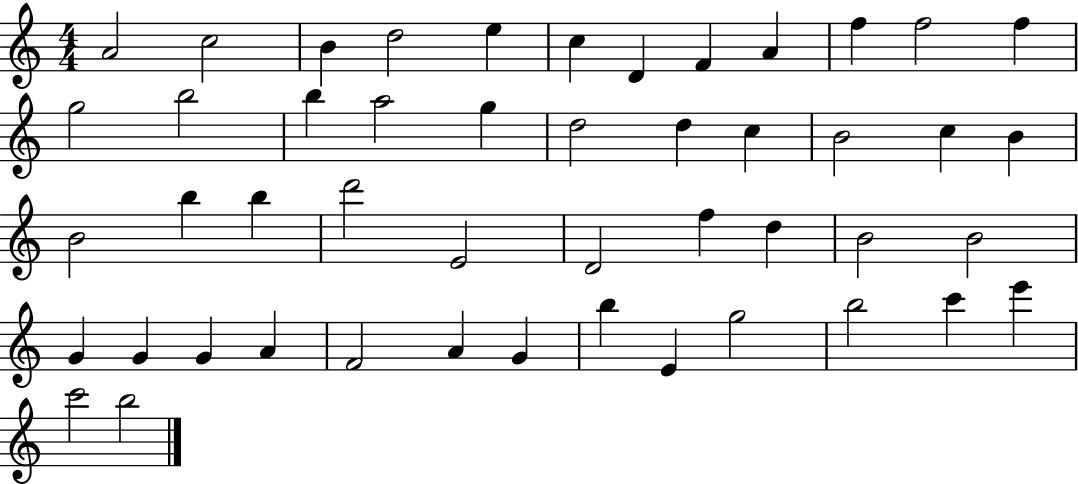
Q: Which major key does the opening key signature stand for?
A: C major